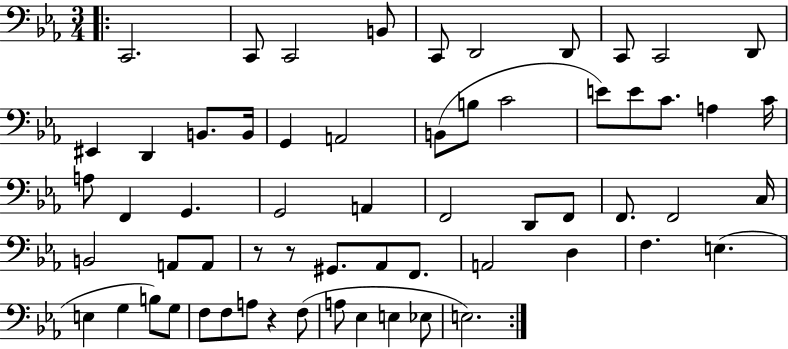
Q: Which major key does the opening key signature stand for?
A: Eb major